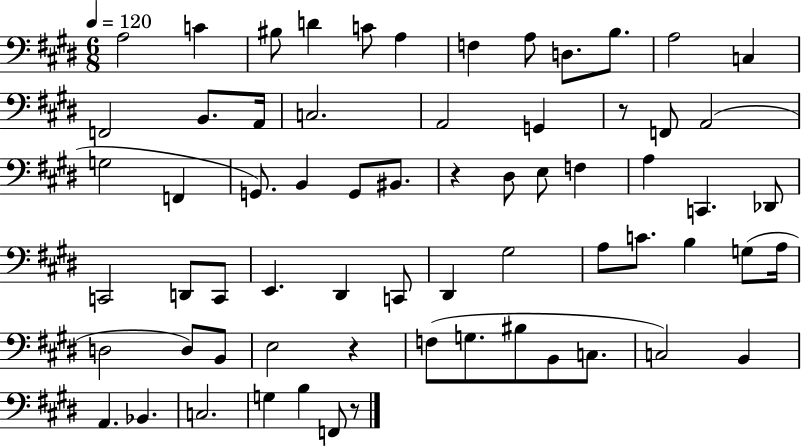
A3/h C4/q B#3/e D4/q C4/e A3/q F3/q A3/e D3/e. B3/e. A3/h C3/q F2/h B2/e. A2/s C3/h. A2/h G2/q R/e F2/e A2/h G3/h F2/q G2/e. B2/q G2/e B#2/e. R/q D#3/e E3/e F3/q A3/q C2/q. Db2/e C2/h D2/e C2/e E2/q. D#2/q C2/e D#2/q G#3/h A3/e C4/e. B3/q G3/e A3/s D3/h D3/e B2/e E3/h R/q F3/e G3/e. B#3/e B2/e C3/e. C3/h B2/q A2/q. Bb2/q. C3/h. G3/q B3/q F2/e R/e